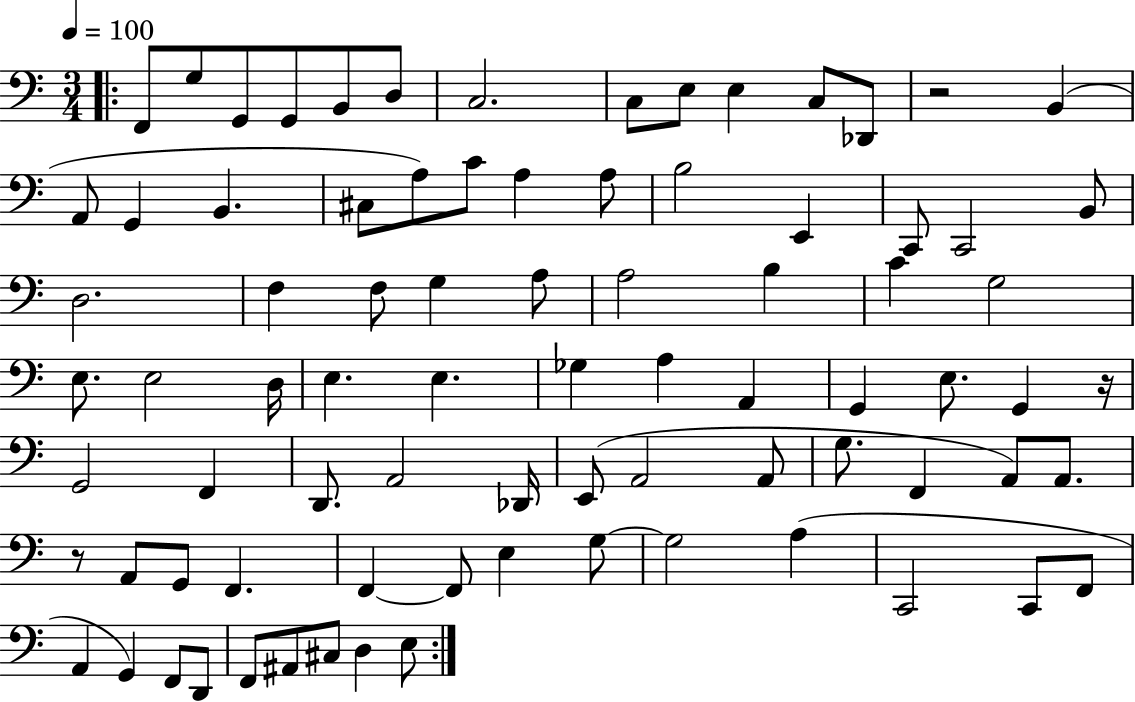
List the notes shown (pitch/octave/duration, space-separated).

F2/e G3/e G2/e G2/e B2/e D3/e C3/h. C3/e E3/e E3/q C3/e Db2/e R/h B2/q A2/e G2/q B2/q. C#3/e A3/e C4/e A3/q A3/e B3/h E2/q C2/e C2/h B2/e D3/h. F3/q F3/e G3/q A3/e A3/h B3/q C4/q G3/h E3/e. E3/h D3/s E3/q. E3/q. Gb3/q A3/q A2/q G2/q E3/e. G2/q R/s G2/h F2/q D2/e. A2/h Db2/s E2/e A2/h A2/e G3/e. F2/q A2/e A2/e. R/e A2/e G2/e F2/q. F2/q F2/e E3/q G3/e G3/h A3/q C2/h C2/e F2/e A2/q G2/q F2/e D2/e F2/e A#2/e C#3/e D3/q E3/e